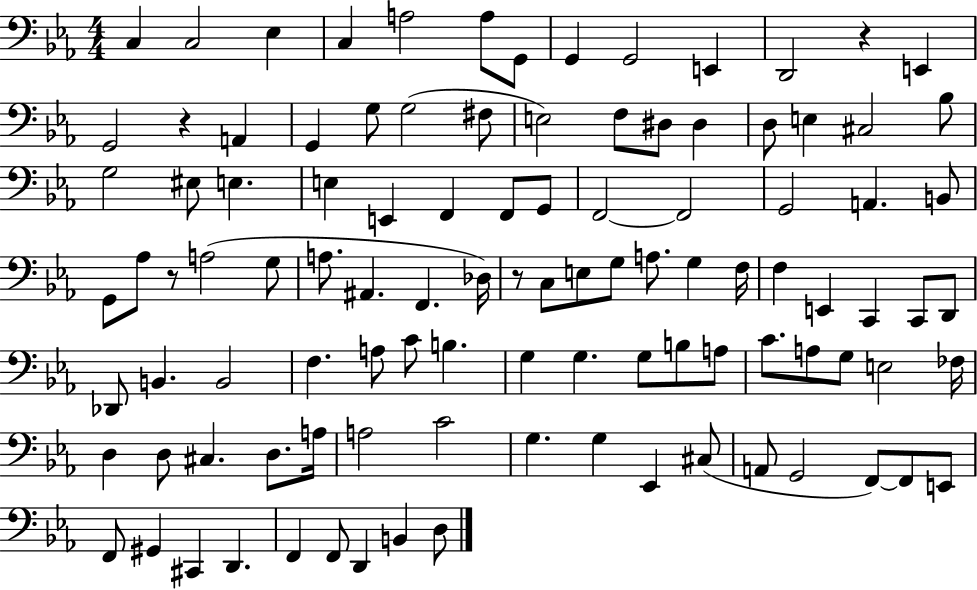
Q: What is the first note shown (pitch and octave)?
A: C3